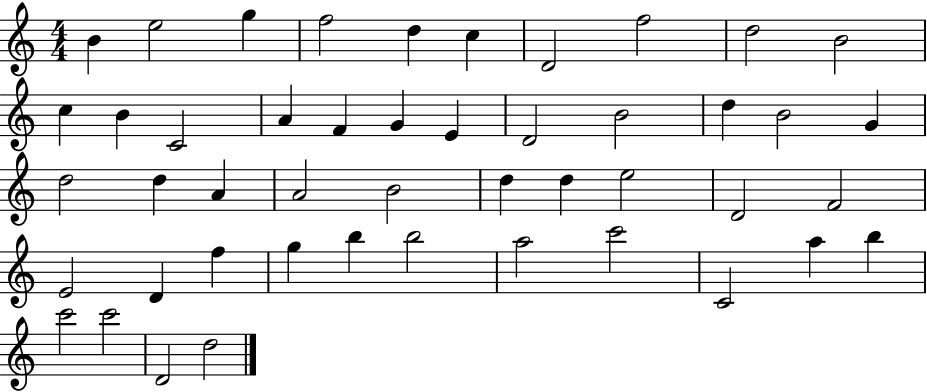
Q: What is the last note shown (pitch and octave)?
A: D5